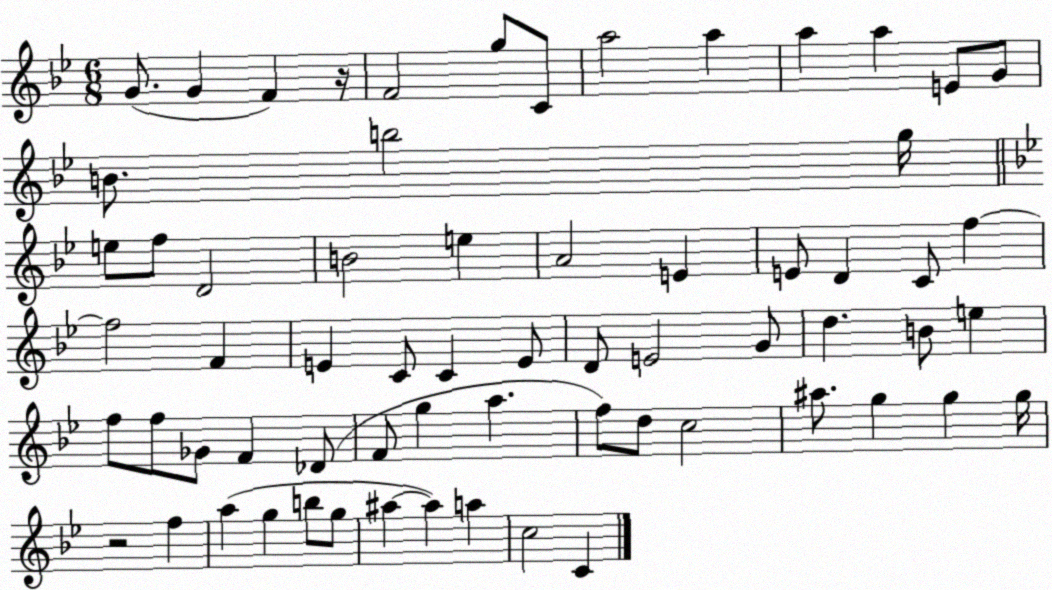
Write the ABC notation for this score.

X:1
T:
M:6/8
L:1/8
K:Bb
(G3/2 G2 F2) z/2 | F4 g C | a4 a2 | a2 a2 =E G |
=B3/2 =b4 g/2 ||
K:Bb
=e f D4 | =B4 =e2 | A4 =E2 | =E D2 C f2- |
f4 F2 | =E2 C C2 =E | D =E4 G | d3 =B =e2 |
f f _G F2 (_D | F g2 a3 | f) d c4 | ^a3/2 g2 g2 g/2 |
z4 f2 | (a2 g2 =b g | ^a2- ^a2) =a2 | c4 C2 |]